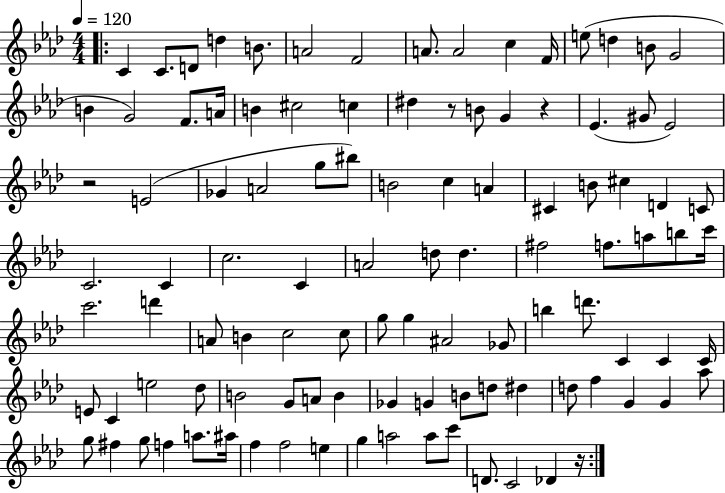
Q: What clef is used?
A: treble